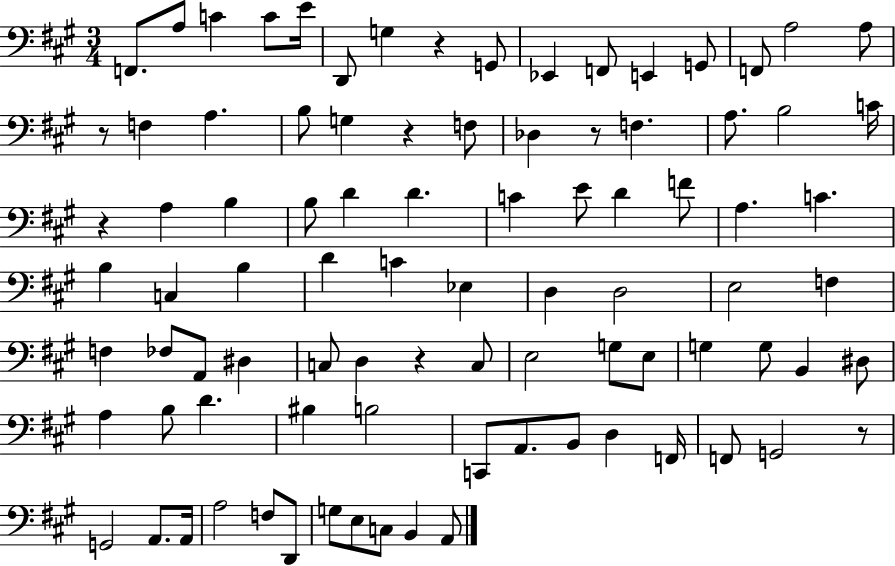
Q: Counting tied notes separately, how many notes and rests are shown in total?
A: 90